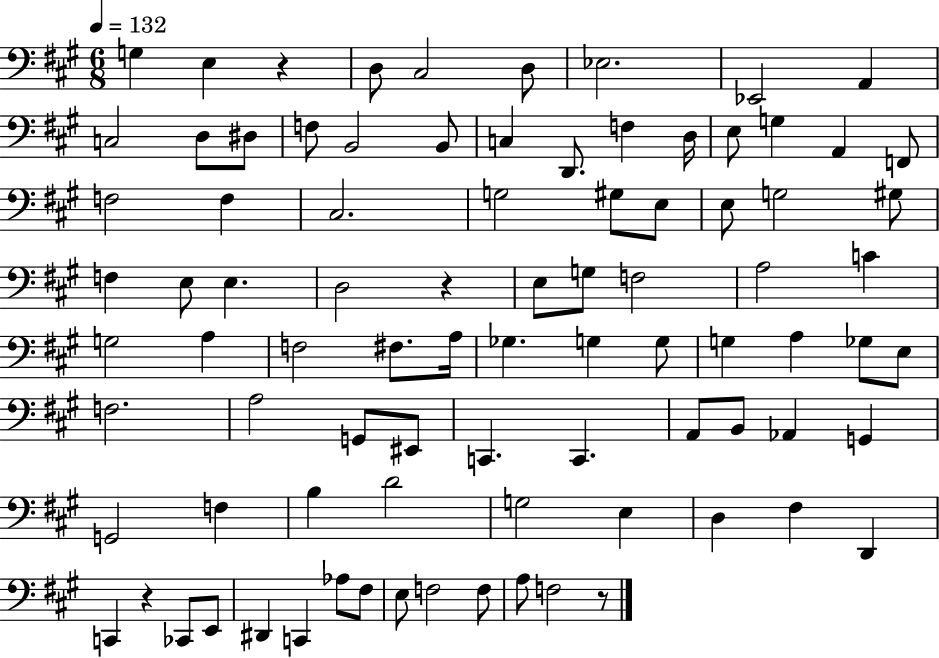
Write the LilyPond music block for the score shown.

{
  \clef bass
  \numericTimeSignature
  \time 6/8
  \key a \major
  \tempo 4 = 132
  g4 e4 r4 | d8 cis2 d8 | ees2. | ees,2 a,4 | \break c2 d8 dis8 | f8 b,2 b,8 | c4 d,8. f4 d16 | e8 g4 a,4 f,8 | \break f2 f4 | cis2. | g2 gis8 e8 | e8 g2 gis8 | \break f4 e8 e4. | d2 r4 | e8 g8 f2 | a2 c'4 | \break g2 a4 | f2 fis8. a16 | ges4. g4 g8 | g4 a4 ges8 e8 | \break f2. | a2 g,8 eis,8 | c,4. c,4. | a,8 b,8 aes,4 g,4 | \break g,2 f4 | b4 d'2 | g2 e4 | d4 fis4 d,4 | \break c,4 r4 ces,8 e,8 | dis,4 c,4 aes8 fis8 | e8 f2 f8 | a8 f2 r8 | \break \bar "|."
}